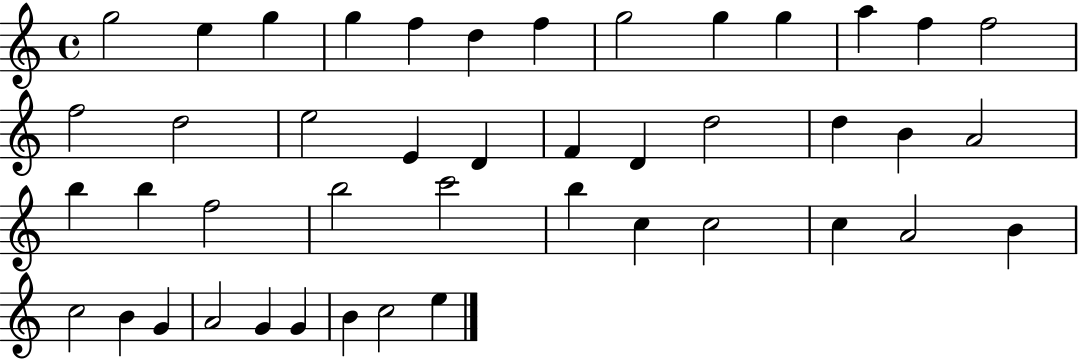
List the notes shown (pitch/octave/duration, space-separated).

G5/h E5/q G5/q G5/q F5/q D5/q F5/q G5/h G5/q G5/q A5/q F5/q F5/h F5/h D5/h E5/h E4/q D4/q F4/q D4/q D5/h D5/q B4/q A4/h B5/q B5/q F5/h B5/h C6/h B5/q C5/q C5/h C5/q A4/h B4/q C5/h B4/q G4/q A4/h G4/q G4/q B4/q C5/h E5/q